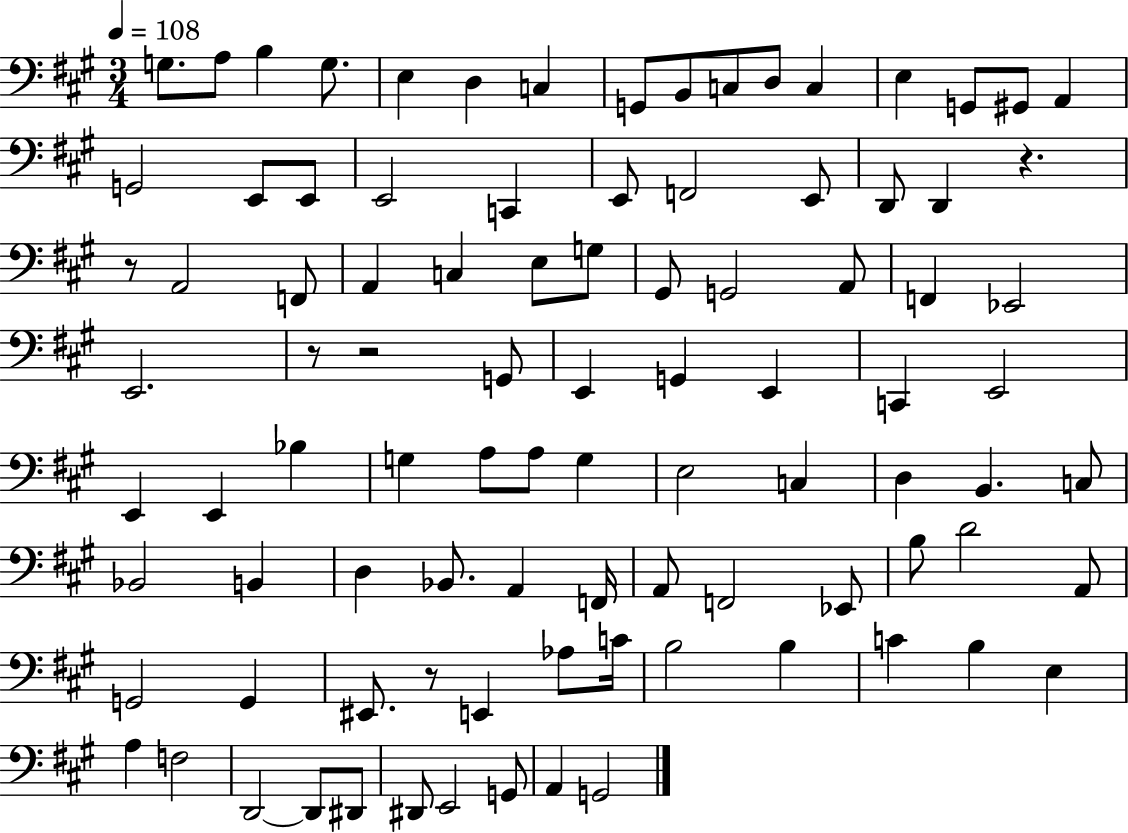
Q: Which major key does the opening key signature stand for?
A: A major